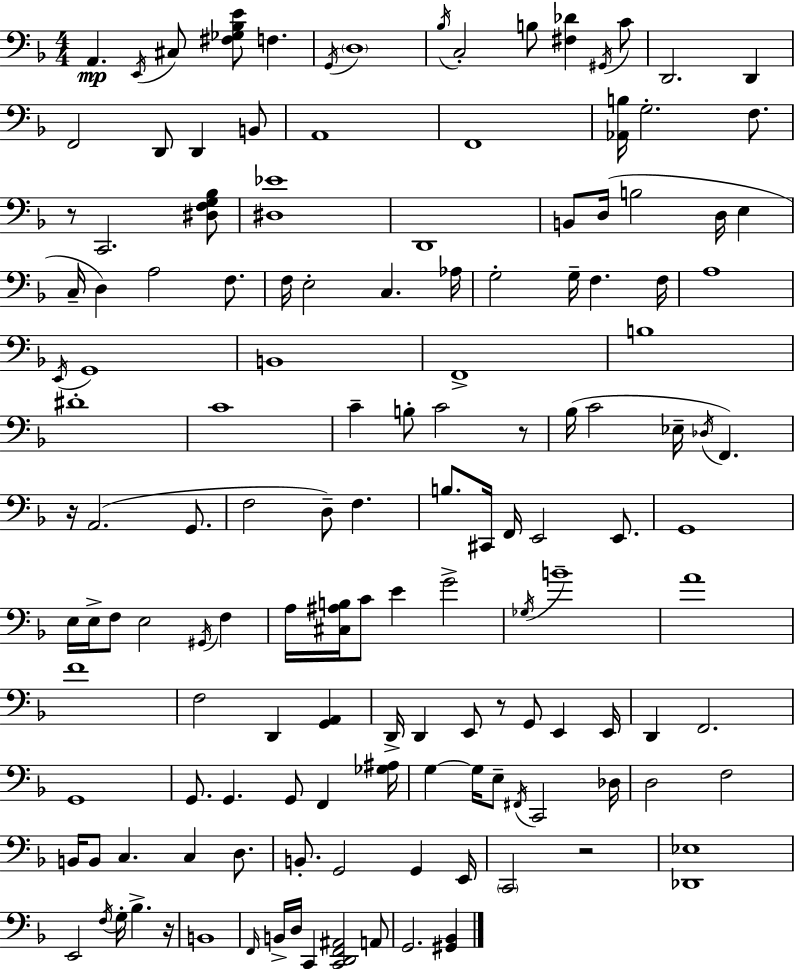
X:1
T:
M:4/4
L:1/8
K:Dm clef=bass
!mp!A,,3 {/E,,/2} ^C, [^F,_G,B,E] =F,3 | {/G,,/2} D,8 | {/B,/2} .C,4 =B, [^F,_D]2 {/^G,,/2} C | D,,6 D,,2 |
F,,4 D,, D,,2 =B,, | A,,8 | F,,8 | [_A,,=B,]/2 .G,6 F,3/2 |
z C,,6 [^D,F,G,B,] | [^D,_E]8 | D,,8 | =B,, (D,/2 =B,4 D,/2 E,2 |
!tenuto!C,/2 D,2) A,4 F,3/2 | F,/2 .E,4 C,3 _A,/2 | .G,4 !tenuto!G,/2 F,3 F,/2 | A,8 |
{/E,,/2} G,,8 | =B,,8 | !accent!F,,8 | =B,8 |
.^D8 | C8 | !tenuto!C2 .=B, C4 z | (B,/2 C4 !tenuto!_E,/2 {/_D,/2} F,,3) |
z/2 (A,,6 G,,3/2 | F,4 !tenuto!D,) F,3 | =B,3/2 ^C,,/2 F,,/2 E,,4 E,,3/2 | G,,8 |
E,/2 !accent!E,/2 F, E,4 {/^G,,/2} F,2 | A,/2 [^C,^A,=B,]/2 =C E2 !accent!G4 | {/_G,/2} !tenuto!=B8 | A8 |
F8 | F,4 D,,2 [G,,A,,]2 | !accent!D,,/2 D,,2 E,, z G,, E,,2 E,,/2 | D,,2 F,,6 |
G,,8 | G,,3/2 G,,3 G,, F,,2 [_G,^A,]/2 | G,2- G,/2 !tenuto!E, {/^F,,/2} C,,4 _D,/2 | D,4 F,4 |
=B,,/2 =B,, C,3 C,2 D,3/2 | .=B,,3/2 G,,4 G,,2 E,,/2 | C,,4 z4 | [_D,,_E,]8 |
E,,4 {/F,/2} .G,/2 !accent!B,3 z/2 | =B,,8 | {F,,/2} !accent!=B,,/2 D,/2 C,,2 [C,,D,,F,,^A,,]4 =A,, | G,,6 [^G,,B,,]2 |]